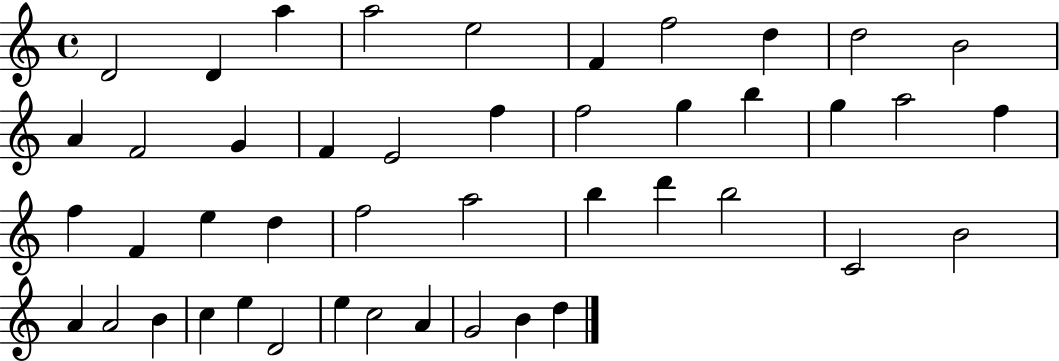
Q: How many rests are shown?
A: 0